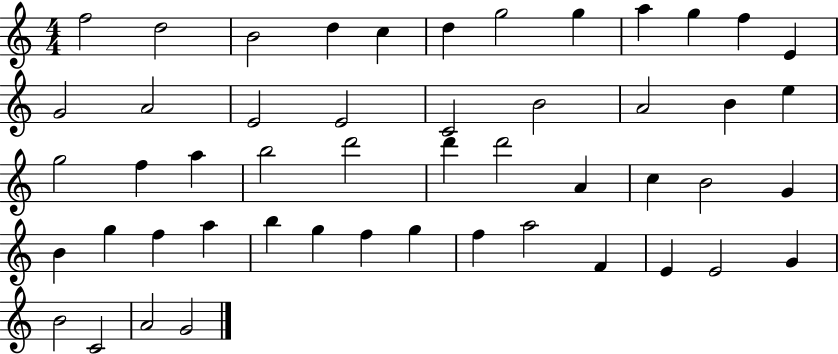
F5/h D5/h B4/h D5/q C5/q D5/q G5/h G5/q A5/q G5/q F5/q E4/q G4/h A4/h E4/h E4/h C4/h B4/h A4/h B4/q E5/q G5/h F5/q A5/q B5/h D6/h D6/q D6/h A4/q C5/q B4/h G4/q B4/q G5/q F5/q A5/q B5/q G5/q F5/q G5/q F5/q A5/h F4/q E4/q E4/h G4/q B4/h C4/h A4/h G4/h